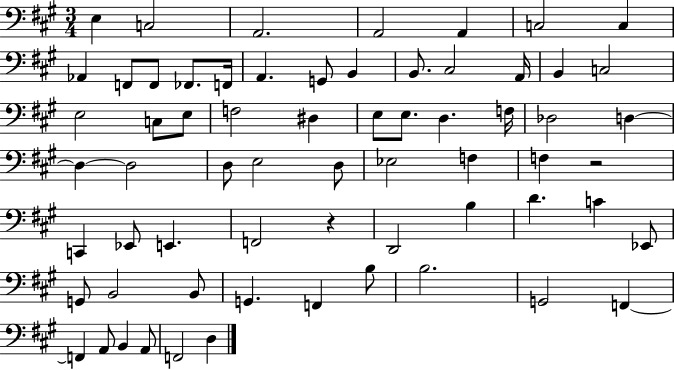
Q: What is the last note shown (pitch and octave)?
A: D3